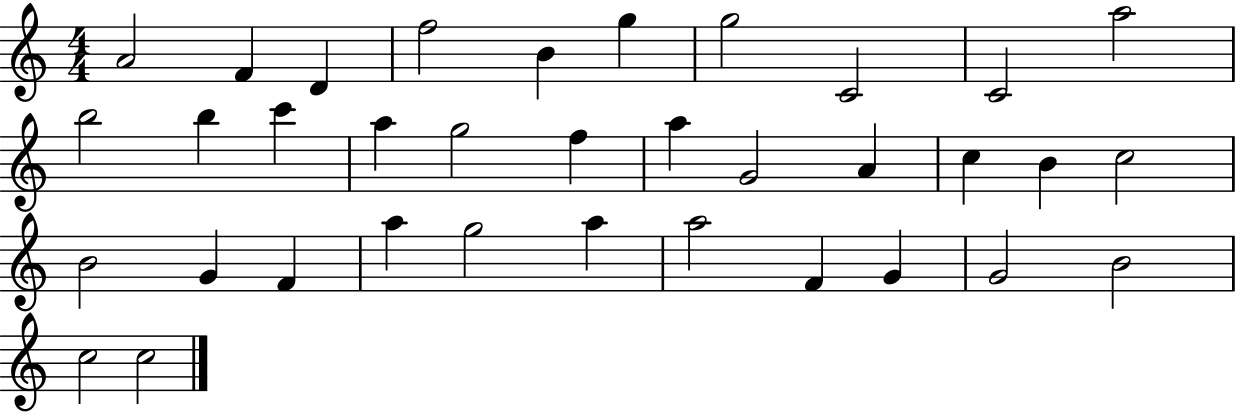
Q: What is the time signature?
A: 4/4